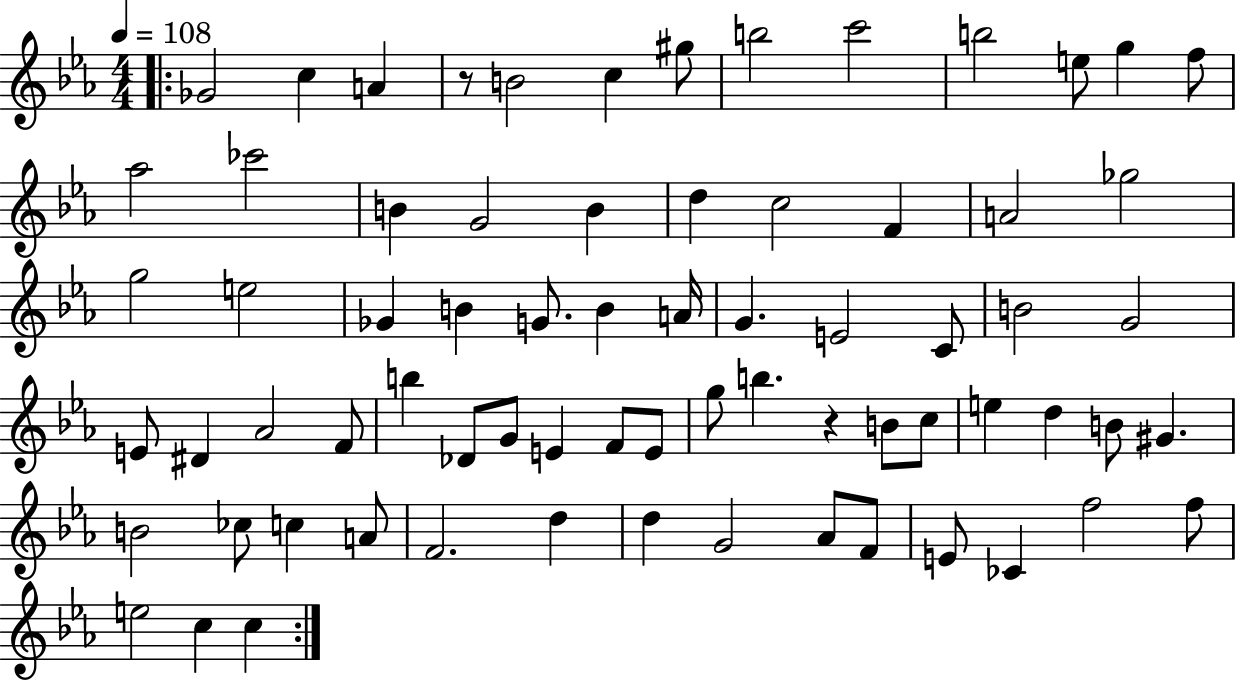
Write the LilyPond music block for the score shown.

{
  \clef treble
  \numericTimeSignature
  \time 4/4
  \key ees \major
  \tempo 4 = 108
  \repeat volta 2 { \bar ".|:" ges'2 c''4 a'4 | r8 b'2 c''4 gis''8 | b''2 c'''2 | b''2 e''8 g''4 f''8 | \break aes''2 ces'''2 | b'4 g'2 b'4 | d''4 c''2 f'4 | a'2 ges''2 | \break g''2 e''2 | ges'4 b'4 g'8. b'4 a'16 | g'4. e'2 c'8 | b'2 g'2 | \break e'8 dis'4 aes'2 f'8 | b''4 des'8 g'8 e'4 f'8 e'8 | g''8 b''4. r4 b'8 c''8 | e''4 d''4 b'8 gis'4. | \break b'2 ces''8 c''4 a'8 | f'2. d''4 | d''4 g'2 aes'8 f'8 | e'8 ces'4 f''2 f''8 | \break e''2 c''4 c''4 | }
}